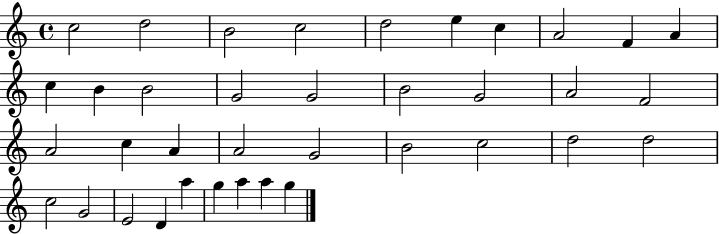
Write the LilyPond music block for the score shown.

{
  \clef treble
  \time 4/4
  \defaultTimeSignature
  \key c \major
  c''2 d''2 | b'2 c''2 | d''2 e''4 c''4 | a'2 f'4 a'4 | \break c''4 b'4 b'2 | g'2 g'2 | b'2 g'2 | a'2 f'2 | \break a'2 c''4 a'4 | a'2 g'2 | b'2 c''2 | d''2 d''2 | \break c''2 g'2 | e'2 d'4 a''4 | g''4 a''4 a''4 g''4 | \bar "|."
}